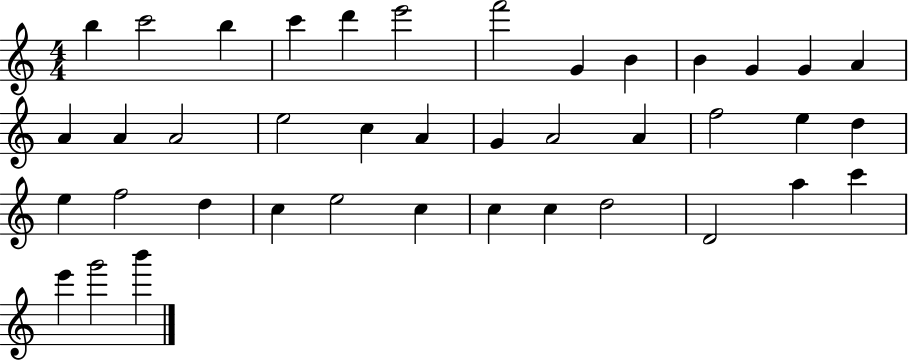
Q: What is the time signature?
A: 4/4